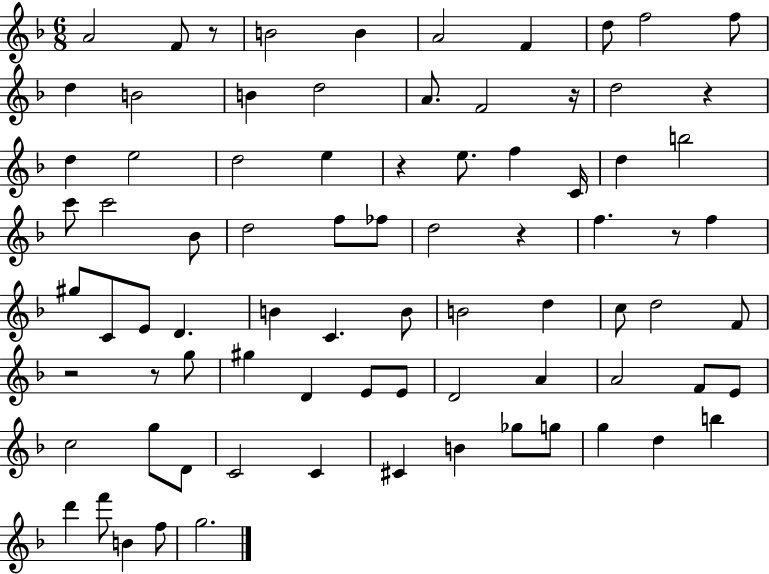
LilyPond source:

{
  \clef treble
  \numericTimeSignature
  \time 6/8
  \key f \major
  a'2 f'8 r8 | b'2 b'4 | a'2 f'4 | d''8 f''2 f''8 | \break d''4 b'2 | b'4 d''2 | a'8. f'2 r16 | d''2 r4 | \break d''4 e''2 | d''2 e''4 | r4 e''8. f''4 c'16 | d''4 b''2 | \break c'''8 c'''2 bes'8 | d''2 f''8 fes''8 | d''2 r4 | f''4. r8 f''4 | \break gis''8 c'8 e'8 d'4. | b'4 c'4. b'8 | b'2 d''4 | c''8 d''2 f'8 | \break r2 r8 g''8 | gis''4 d'4 e'8 e'8 | d'2 a'4 | a'2 f'8 e'8 | \break c''2 g''8 d'8 | c'2 c'4 | cis'4 b'4 ges''8 g''8 | g''4 d''4 b''4 | \break d'''4 f'''8 b'4 f''8 | g''2. | \bar "|."
}